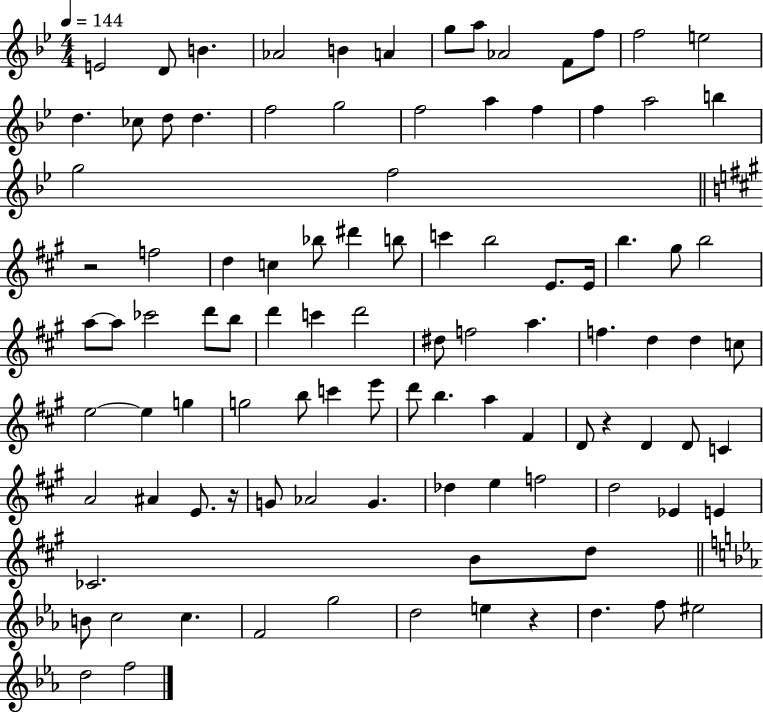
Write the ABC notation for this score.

X:1
T:
M:4/4
L:1/8
Q:1/4=144
K:Bb
=E4 D =B3 | _A4 =B2 =A2 | g a _A4 F f | f4 =e4 |
d3 _c d d3 | f4 g4 | f4 a2 f2 | f2 a4 =b2 |
g4 f4 ||
K:A
z4 =f4 | d2 =c2 _b ^d'2 =b | =c'2 b4 E3/2 E/2 | b3 g b4 |
a- a _c'4 d' b | d'2 =c'2 d'4 | ^d =f4 a3 | =f3 d2 d2 =c |
e4- e2 =g2 | =g4 b =c'2 e' | d' b3 a2 F2 | D z2 D2 D =C2 |
A4 ^A2 E3/2 z/2 | =G _A4 =G3 | _d2 e2 =f4 | d4 _E2 =E2 |
_C6 B d ||
K:Eb
=B c4 c3 | F4 g4 | d4 =e2 z2 | d3 f ^e4 |
d4 f4 |]